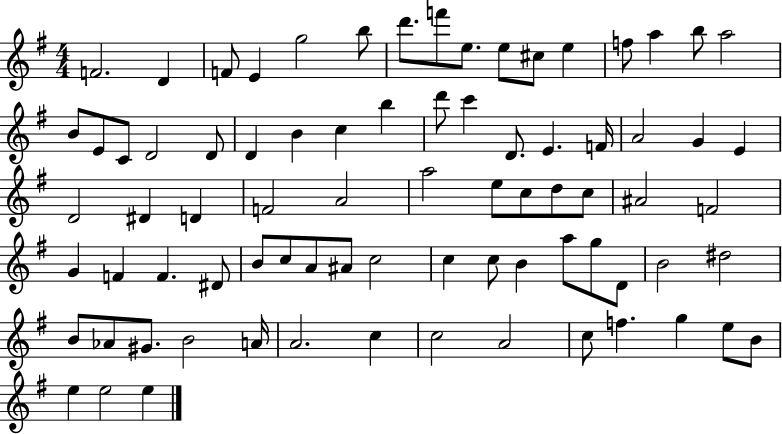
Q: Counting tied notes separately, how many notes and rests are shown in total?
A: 79